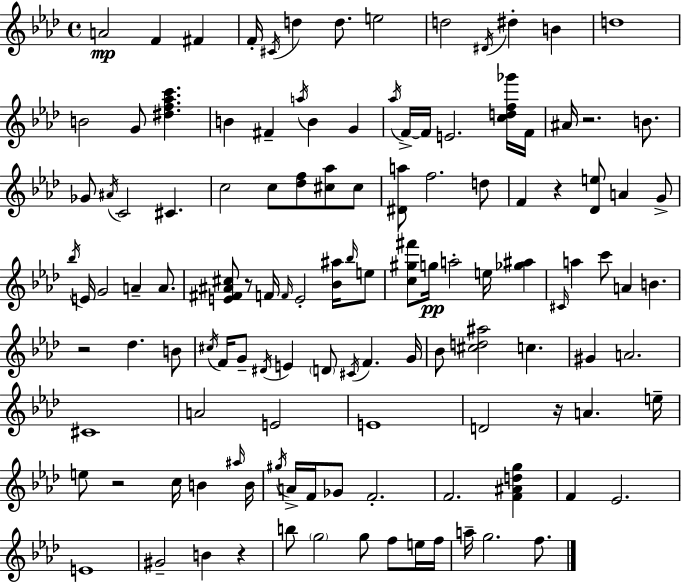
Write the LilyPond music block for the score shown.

{
  \clef treble
  \time 4/4
  \defaultTimeSignature
  \key f \minor
  a'2\mp f'4 fis'4 | f'16-. \acciaccatura { cis'16 } d''4 d''8. e''2 | d''2 \acciaccatura { dis'16 } dis''4-. b'4 | d''1 | \break b'2 g'8 <dis'' f'' aes'' c'''>4. | b'4 fis'4-- \acciaccatura { a''16 } b'4 g'4 | \acciaccatura { aes''16 } f'16->~ f'16 e'2. <c'' d'' f'' ges'''>16 f'16 | ais'16 r2. b'8. | \break ges'8 \acciaccatura { ais'16 } c'2 cis'4. | c''2 c''8 <des'' f''>8 <cis'' aes''>8 cis''8 | <dis' a''>8 f''2. d''8 | f'4 r4 <des' e''>8 a'4 g'8-> | \break \acciaccatura { bes''16 } e'16 g'2 a'4-- a'8. | <e' fis' ais' cis''>8 r8 f'16 \grace { f'16 } e'2-. <bes' ais''>16 \grace { bes''16 } e''8 | <c'' gis'' fis'''>8 g''16\pp a''2-. e''16 <ges'' ais''>4 | \grace { cis'16 } a''4 c'''8 a'4 b'4. | \break r2 des''4. b'8 | \acciaccatura { cis''16 } f'16 g'8-- \acciaccatura { dis'16 } e'4 \parenthesize d'8 \acciaccatura { cis'16 } f'4. g'16 | bes'8 <cis'' d'' ais''>2 c''4. | gis'4 a'2. | \break cis'1 | a'2 e'2 | e'1 | d'2 r16 a'4. e''16-- | \break e''8 r2 c''16 b'4 \grace { ais''16 } b'16 | \acciaccatura { gis''16 } a'16-> f'16 ges'8 f'2.-. | f'2. <f' ais' d'' g''>4 | f'4 ees'2. | \break e'1 | gis'2-- b'4 r4 | b''8 \parenthesize g''2 g''8 f''8 e''16 f''16 | a''16-- g''2. f''8. | \break \bar "|."
}